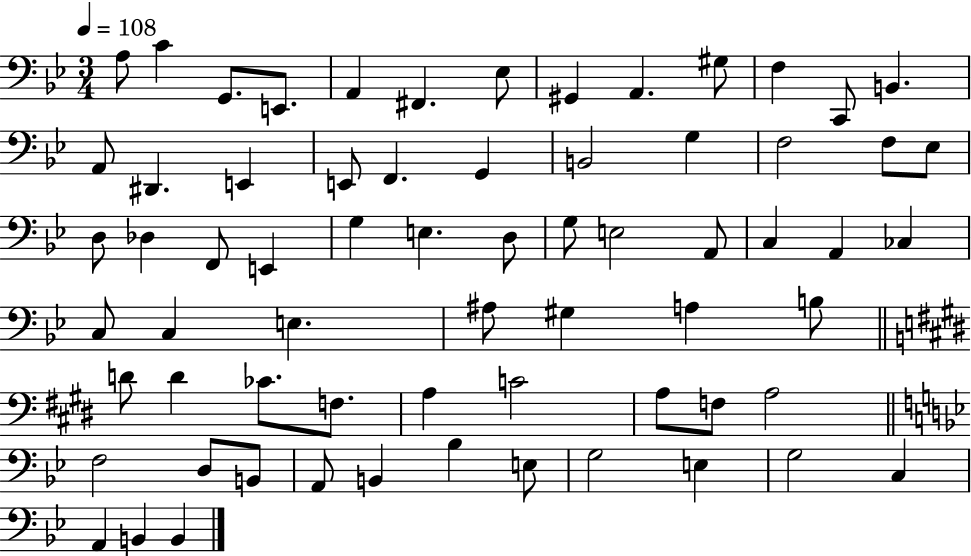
{
  \clef bass
  \numericTimeSignature
  \time 3/4
  \key bes \major
  \tempo 4 = 108
  a8 c'4 g,8. e,8. | a,4 fis,4. ees8 | gis,4 a,4. gis8 | f4 c,8 b,4. | \break a,8 dis,4. e,4 | e,8 f,4. g,4 | b,2 g4 | f2 f8 ees8 | \break d8 des4 f,8 e,4 | g4 e4. d8 | g8 e2 a,8 | c4 a,4 ces4 | \break c8 c4 e4. | ais8 gis4 a4 b8 | \bar "||" \break \key e \major d'8 d'4 ces'8. f8. | a4 c'2 | a8 f8 a2 | \bar "||" \break \key bes \major f2 d8 b,8 | a,8 b,4 bes4 e8 | g2 e4 | g2 c4 | \break a,4 b,4 b,4 | \bar "|."
}